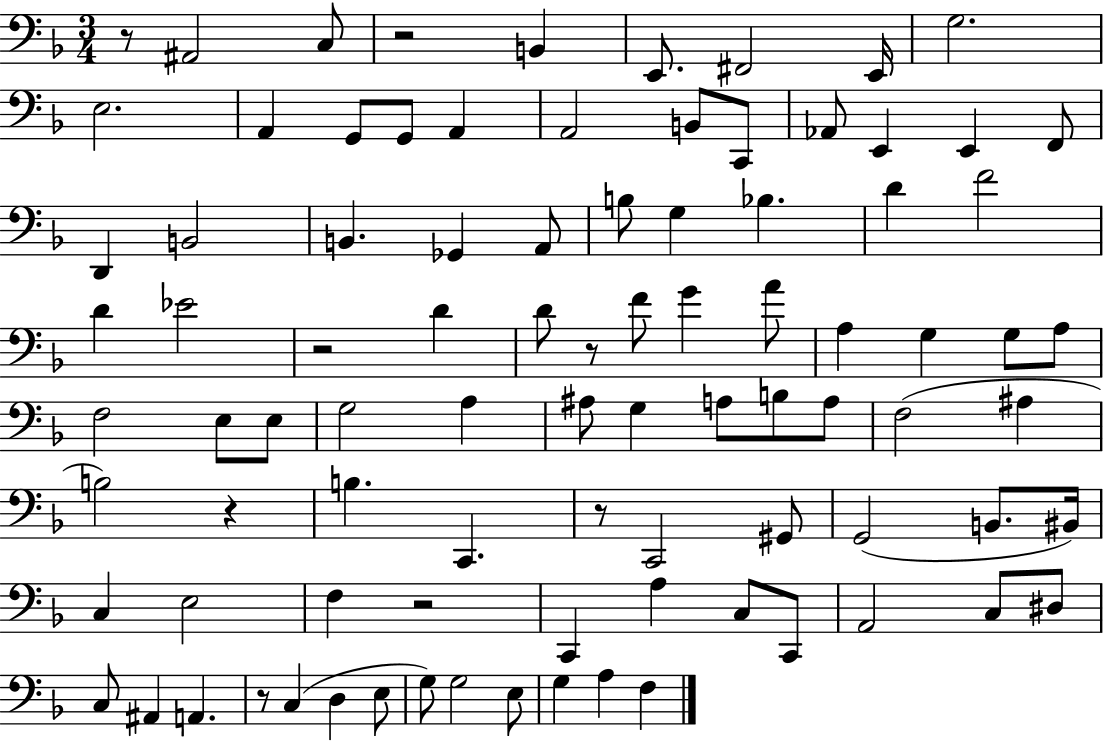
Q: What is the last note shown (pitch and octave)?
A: F3